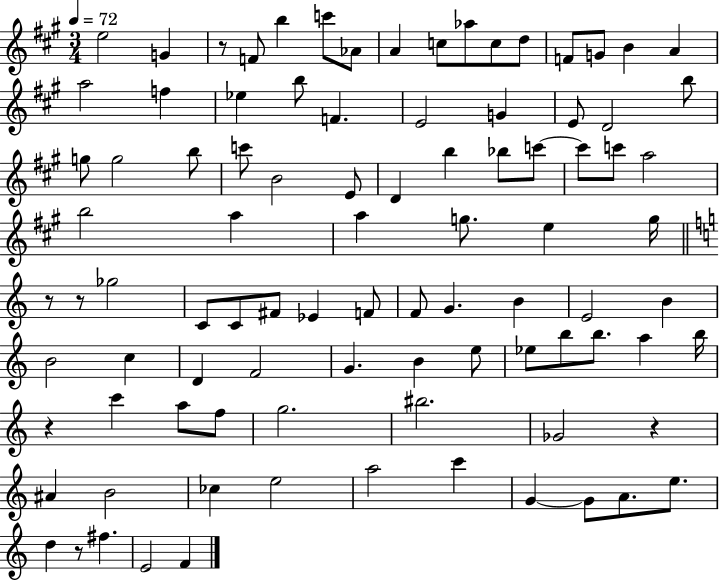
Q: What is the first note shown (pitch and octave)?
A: E5